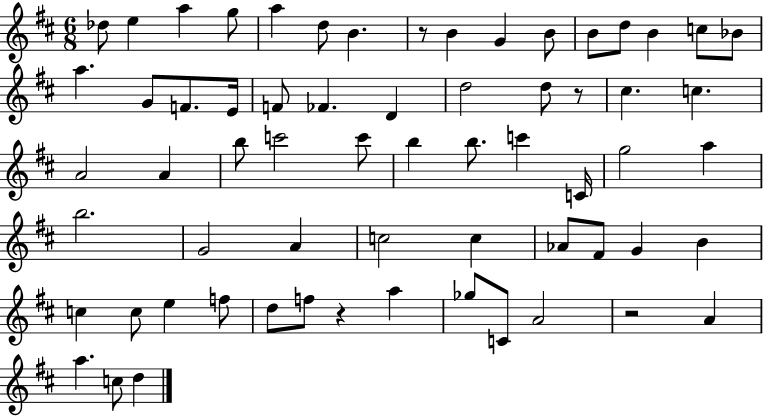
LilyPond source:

{
  \clef treble
  \numericTimeSignature
  \time 6/8
  \key d \major
  des''8 e''4 a''4 g''8 | a''4 d''8 b'4. | r8 b'4 g'4 b'8 | b'8 d''8 b'4 c''8 bes'8 | \break a''4. g'8 f'8. e'16 | f'8 fes'4. d'4 | d''2 d''8 r8 | cis''4. c''4. | \break a'2 a'4 | b''8 c'''2 c'''8 | b''4 b''8. c'''4 c'16 | g''2 a''4 | \break b''2. | g'2 a'4 | c''2 c''4 | aes'8 fis'8 g'4 b'4 | \break c''4 c''8 e''4 f''8 | d''8 f''8 r4 a''4 | ges''8 c'8 a'2 | r2 a'4 | \break a''4. c''8 d''4 | \bar "|."
}